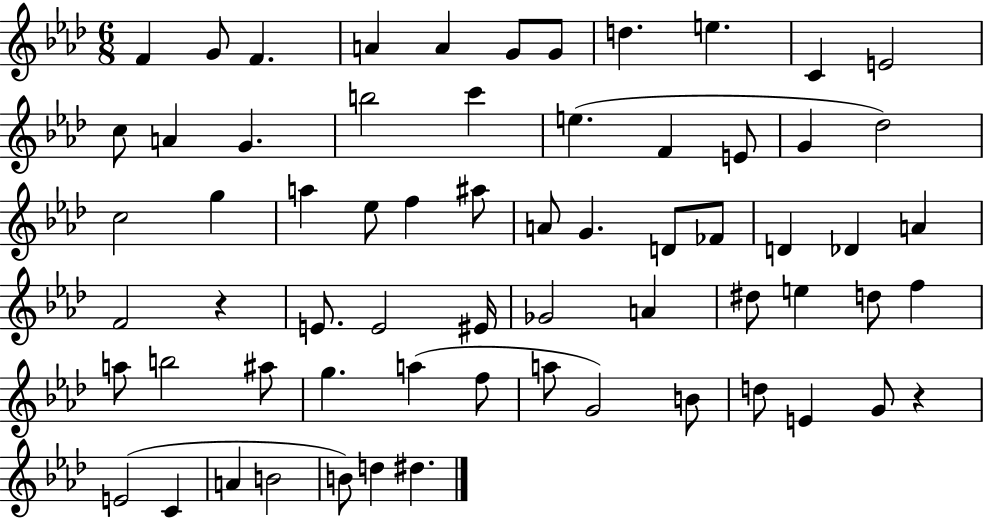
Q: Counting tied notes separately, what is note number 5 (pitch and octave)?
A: A4